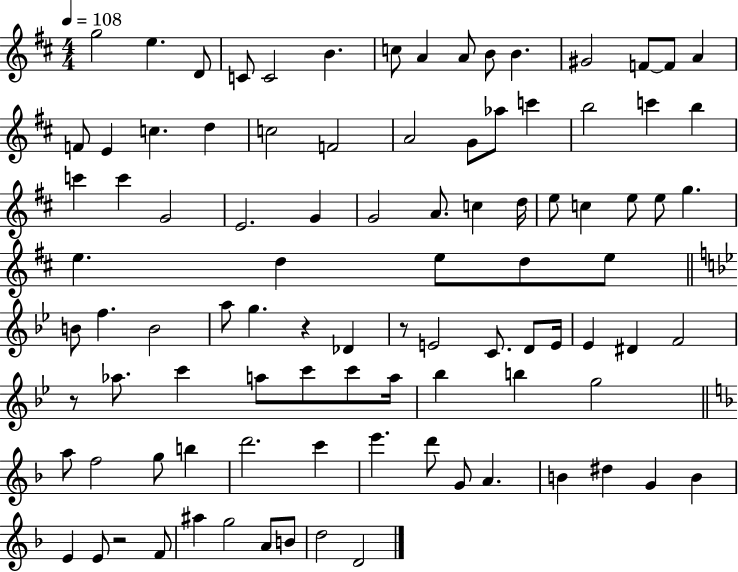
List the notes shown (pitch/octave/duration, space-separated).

G5/h E5/q. D4/e C4/e C4/h B4/q. C5/e A4/q A4/e B4/e B4/q. G#4/h F4/e F4/e A4/q F4/e E4/q C5/q. D5/q C5/h F4/h A4/h G4/e Ab5/e C6/q B5/h C6/q B5/q C6/q C6/q G4/h E4/h. G4/q G4/h A4/e. C5/q D5/s E5/e C5/q E5/e E5/e G5/q. E5/q. D5/q E5/e D5/e E5/e B4/e F5/q. B4/h A5/e G5/q. R/q Db4/q R/e E4/h C4/e. D4/e E4/s Eb4/q D#4/q F4/h R/e Ab5/e. C6/q A5/e C6/e C6/e A5/s Bb5/q B5/q G5/h A5/e F5/h G5/e B5/q D6/h. C6/q E6/q. D6/e G4/e A4/q. B4/q D#5/q G4/q B4/q E4/q E4/e R/h F4/e A#5/q G5/h A4/e B4/e D5/h D4/h